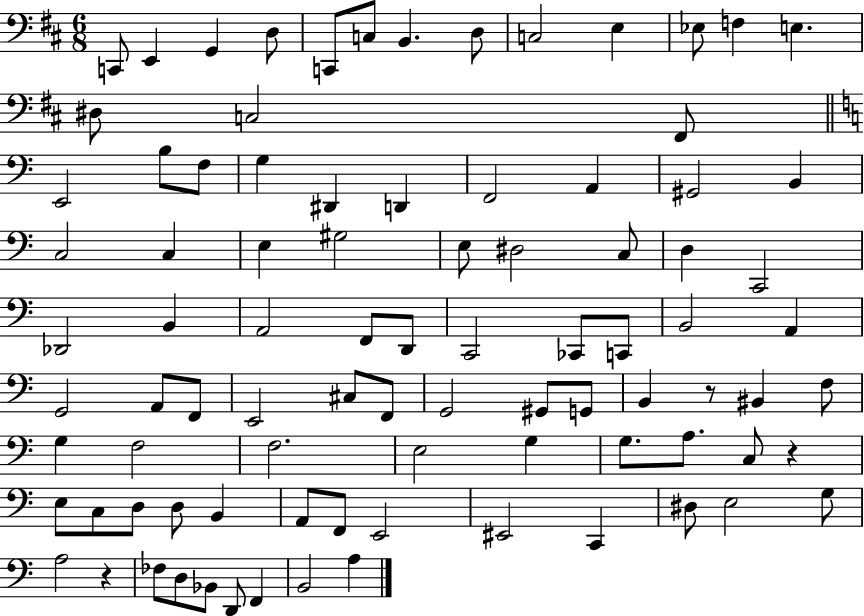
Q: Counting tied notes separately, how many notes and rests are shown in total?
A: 89